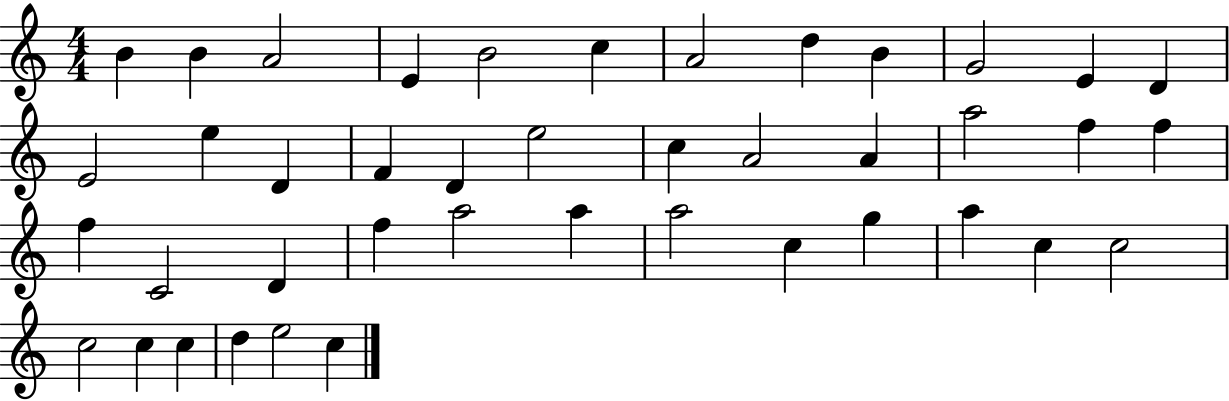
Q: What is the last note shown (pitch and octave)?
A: C5